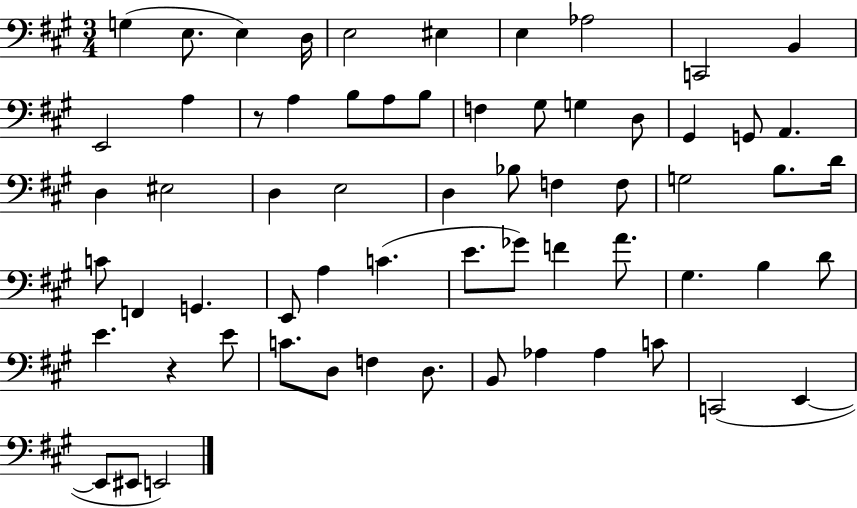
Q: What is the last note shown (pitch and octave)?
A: E2